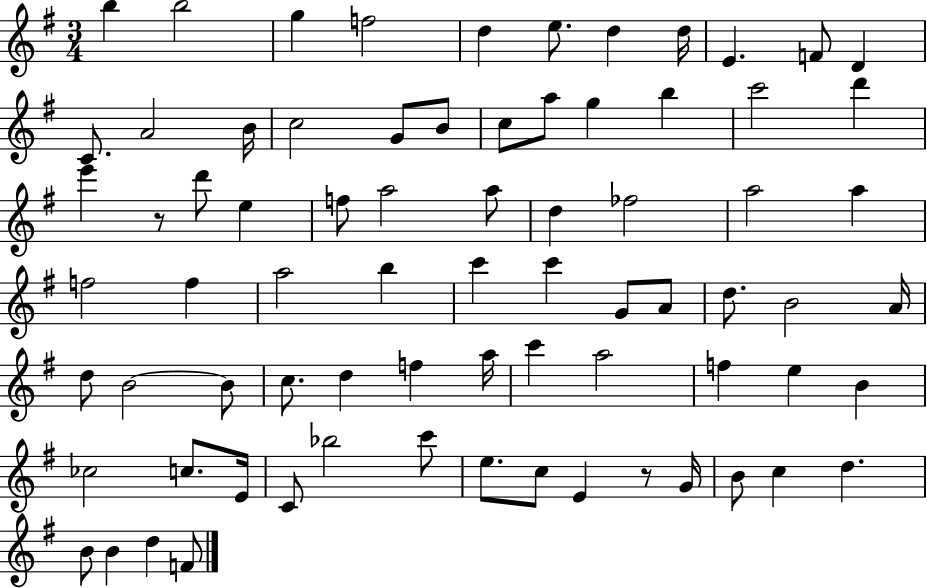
{
  \clef treble
  \numericTimeSignature
  \time 3/4
  \key g \major
  b''4 b''2 | g''4 f''2 | d''4 e''8. d''4 d''16 | e'4. f'8 d'4 | \break c'8. a'2 b'16 | c''2 g'8 b'8 | c''8 a''8 g''4 b''4 | c'''2 d'''4 | \break e'''4 r8 d'''8 e''4 | f''8 a''2 a''8 | d''4 fes''2 | a''2 a''4 | \break f''2 f''4 | a''2 b''4 | c'''4 c'''4 g'8 a'8 | d''8. b'2 a'16 | \break d''8 b'2~ b'8 | c''8. d''4 f''4 a''16 | c'''4 a''2 | f''4 e''4 b'4 | \break ces''2 c''8. e'16 | c'8 bes''2 c'''8 | e''8. c''8 e'4 r8 g'16 | b'8 c''4 d''4. | \break b'8 b'4 d''4 f'8 | \bar "|."
}